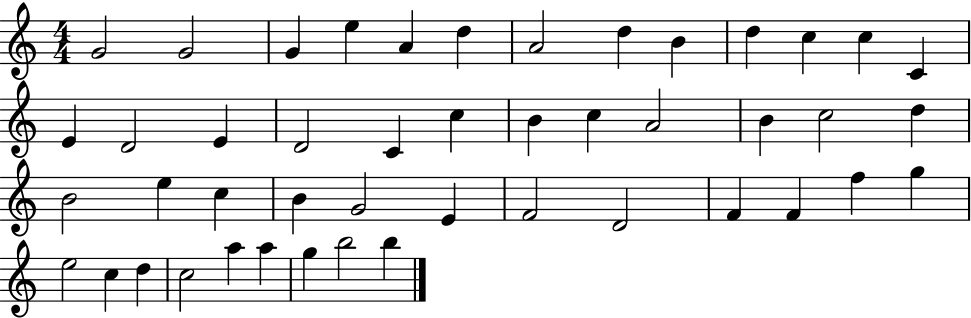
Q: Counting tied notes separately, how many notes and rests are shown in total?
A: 46